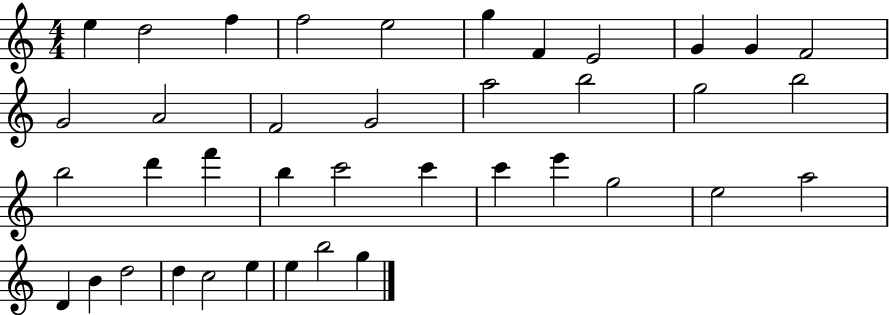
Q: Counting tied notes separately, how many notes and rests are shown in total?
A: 39